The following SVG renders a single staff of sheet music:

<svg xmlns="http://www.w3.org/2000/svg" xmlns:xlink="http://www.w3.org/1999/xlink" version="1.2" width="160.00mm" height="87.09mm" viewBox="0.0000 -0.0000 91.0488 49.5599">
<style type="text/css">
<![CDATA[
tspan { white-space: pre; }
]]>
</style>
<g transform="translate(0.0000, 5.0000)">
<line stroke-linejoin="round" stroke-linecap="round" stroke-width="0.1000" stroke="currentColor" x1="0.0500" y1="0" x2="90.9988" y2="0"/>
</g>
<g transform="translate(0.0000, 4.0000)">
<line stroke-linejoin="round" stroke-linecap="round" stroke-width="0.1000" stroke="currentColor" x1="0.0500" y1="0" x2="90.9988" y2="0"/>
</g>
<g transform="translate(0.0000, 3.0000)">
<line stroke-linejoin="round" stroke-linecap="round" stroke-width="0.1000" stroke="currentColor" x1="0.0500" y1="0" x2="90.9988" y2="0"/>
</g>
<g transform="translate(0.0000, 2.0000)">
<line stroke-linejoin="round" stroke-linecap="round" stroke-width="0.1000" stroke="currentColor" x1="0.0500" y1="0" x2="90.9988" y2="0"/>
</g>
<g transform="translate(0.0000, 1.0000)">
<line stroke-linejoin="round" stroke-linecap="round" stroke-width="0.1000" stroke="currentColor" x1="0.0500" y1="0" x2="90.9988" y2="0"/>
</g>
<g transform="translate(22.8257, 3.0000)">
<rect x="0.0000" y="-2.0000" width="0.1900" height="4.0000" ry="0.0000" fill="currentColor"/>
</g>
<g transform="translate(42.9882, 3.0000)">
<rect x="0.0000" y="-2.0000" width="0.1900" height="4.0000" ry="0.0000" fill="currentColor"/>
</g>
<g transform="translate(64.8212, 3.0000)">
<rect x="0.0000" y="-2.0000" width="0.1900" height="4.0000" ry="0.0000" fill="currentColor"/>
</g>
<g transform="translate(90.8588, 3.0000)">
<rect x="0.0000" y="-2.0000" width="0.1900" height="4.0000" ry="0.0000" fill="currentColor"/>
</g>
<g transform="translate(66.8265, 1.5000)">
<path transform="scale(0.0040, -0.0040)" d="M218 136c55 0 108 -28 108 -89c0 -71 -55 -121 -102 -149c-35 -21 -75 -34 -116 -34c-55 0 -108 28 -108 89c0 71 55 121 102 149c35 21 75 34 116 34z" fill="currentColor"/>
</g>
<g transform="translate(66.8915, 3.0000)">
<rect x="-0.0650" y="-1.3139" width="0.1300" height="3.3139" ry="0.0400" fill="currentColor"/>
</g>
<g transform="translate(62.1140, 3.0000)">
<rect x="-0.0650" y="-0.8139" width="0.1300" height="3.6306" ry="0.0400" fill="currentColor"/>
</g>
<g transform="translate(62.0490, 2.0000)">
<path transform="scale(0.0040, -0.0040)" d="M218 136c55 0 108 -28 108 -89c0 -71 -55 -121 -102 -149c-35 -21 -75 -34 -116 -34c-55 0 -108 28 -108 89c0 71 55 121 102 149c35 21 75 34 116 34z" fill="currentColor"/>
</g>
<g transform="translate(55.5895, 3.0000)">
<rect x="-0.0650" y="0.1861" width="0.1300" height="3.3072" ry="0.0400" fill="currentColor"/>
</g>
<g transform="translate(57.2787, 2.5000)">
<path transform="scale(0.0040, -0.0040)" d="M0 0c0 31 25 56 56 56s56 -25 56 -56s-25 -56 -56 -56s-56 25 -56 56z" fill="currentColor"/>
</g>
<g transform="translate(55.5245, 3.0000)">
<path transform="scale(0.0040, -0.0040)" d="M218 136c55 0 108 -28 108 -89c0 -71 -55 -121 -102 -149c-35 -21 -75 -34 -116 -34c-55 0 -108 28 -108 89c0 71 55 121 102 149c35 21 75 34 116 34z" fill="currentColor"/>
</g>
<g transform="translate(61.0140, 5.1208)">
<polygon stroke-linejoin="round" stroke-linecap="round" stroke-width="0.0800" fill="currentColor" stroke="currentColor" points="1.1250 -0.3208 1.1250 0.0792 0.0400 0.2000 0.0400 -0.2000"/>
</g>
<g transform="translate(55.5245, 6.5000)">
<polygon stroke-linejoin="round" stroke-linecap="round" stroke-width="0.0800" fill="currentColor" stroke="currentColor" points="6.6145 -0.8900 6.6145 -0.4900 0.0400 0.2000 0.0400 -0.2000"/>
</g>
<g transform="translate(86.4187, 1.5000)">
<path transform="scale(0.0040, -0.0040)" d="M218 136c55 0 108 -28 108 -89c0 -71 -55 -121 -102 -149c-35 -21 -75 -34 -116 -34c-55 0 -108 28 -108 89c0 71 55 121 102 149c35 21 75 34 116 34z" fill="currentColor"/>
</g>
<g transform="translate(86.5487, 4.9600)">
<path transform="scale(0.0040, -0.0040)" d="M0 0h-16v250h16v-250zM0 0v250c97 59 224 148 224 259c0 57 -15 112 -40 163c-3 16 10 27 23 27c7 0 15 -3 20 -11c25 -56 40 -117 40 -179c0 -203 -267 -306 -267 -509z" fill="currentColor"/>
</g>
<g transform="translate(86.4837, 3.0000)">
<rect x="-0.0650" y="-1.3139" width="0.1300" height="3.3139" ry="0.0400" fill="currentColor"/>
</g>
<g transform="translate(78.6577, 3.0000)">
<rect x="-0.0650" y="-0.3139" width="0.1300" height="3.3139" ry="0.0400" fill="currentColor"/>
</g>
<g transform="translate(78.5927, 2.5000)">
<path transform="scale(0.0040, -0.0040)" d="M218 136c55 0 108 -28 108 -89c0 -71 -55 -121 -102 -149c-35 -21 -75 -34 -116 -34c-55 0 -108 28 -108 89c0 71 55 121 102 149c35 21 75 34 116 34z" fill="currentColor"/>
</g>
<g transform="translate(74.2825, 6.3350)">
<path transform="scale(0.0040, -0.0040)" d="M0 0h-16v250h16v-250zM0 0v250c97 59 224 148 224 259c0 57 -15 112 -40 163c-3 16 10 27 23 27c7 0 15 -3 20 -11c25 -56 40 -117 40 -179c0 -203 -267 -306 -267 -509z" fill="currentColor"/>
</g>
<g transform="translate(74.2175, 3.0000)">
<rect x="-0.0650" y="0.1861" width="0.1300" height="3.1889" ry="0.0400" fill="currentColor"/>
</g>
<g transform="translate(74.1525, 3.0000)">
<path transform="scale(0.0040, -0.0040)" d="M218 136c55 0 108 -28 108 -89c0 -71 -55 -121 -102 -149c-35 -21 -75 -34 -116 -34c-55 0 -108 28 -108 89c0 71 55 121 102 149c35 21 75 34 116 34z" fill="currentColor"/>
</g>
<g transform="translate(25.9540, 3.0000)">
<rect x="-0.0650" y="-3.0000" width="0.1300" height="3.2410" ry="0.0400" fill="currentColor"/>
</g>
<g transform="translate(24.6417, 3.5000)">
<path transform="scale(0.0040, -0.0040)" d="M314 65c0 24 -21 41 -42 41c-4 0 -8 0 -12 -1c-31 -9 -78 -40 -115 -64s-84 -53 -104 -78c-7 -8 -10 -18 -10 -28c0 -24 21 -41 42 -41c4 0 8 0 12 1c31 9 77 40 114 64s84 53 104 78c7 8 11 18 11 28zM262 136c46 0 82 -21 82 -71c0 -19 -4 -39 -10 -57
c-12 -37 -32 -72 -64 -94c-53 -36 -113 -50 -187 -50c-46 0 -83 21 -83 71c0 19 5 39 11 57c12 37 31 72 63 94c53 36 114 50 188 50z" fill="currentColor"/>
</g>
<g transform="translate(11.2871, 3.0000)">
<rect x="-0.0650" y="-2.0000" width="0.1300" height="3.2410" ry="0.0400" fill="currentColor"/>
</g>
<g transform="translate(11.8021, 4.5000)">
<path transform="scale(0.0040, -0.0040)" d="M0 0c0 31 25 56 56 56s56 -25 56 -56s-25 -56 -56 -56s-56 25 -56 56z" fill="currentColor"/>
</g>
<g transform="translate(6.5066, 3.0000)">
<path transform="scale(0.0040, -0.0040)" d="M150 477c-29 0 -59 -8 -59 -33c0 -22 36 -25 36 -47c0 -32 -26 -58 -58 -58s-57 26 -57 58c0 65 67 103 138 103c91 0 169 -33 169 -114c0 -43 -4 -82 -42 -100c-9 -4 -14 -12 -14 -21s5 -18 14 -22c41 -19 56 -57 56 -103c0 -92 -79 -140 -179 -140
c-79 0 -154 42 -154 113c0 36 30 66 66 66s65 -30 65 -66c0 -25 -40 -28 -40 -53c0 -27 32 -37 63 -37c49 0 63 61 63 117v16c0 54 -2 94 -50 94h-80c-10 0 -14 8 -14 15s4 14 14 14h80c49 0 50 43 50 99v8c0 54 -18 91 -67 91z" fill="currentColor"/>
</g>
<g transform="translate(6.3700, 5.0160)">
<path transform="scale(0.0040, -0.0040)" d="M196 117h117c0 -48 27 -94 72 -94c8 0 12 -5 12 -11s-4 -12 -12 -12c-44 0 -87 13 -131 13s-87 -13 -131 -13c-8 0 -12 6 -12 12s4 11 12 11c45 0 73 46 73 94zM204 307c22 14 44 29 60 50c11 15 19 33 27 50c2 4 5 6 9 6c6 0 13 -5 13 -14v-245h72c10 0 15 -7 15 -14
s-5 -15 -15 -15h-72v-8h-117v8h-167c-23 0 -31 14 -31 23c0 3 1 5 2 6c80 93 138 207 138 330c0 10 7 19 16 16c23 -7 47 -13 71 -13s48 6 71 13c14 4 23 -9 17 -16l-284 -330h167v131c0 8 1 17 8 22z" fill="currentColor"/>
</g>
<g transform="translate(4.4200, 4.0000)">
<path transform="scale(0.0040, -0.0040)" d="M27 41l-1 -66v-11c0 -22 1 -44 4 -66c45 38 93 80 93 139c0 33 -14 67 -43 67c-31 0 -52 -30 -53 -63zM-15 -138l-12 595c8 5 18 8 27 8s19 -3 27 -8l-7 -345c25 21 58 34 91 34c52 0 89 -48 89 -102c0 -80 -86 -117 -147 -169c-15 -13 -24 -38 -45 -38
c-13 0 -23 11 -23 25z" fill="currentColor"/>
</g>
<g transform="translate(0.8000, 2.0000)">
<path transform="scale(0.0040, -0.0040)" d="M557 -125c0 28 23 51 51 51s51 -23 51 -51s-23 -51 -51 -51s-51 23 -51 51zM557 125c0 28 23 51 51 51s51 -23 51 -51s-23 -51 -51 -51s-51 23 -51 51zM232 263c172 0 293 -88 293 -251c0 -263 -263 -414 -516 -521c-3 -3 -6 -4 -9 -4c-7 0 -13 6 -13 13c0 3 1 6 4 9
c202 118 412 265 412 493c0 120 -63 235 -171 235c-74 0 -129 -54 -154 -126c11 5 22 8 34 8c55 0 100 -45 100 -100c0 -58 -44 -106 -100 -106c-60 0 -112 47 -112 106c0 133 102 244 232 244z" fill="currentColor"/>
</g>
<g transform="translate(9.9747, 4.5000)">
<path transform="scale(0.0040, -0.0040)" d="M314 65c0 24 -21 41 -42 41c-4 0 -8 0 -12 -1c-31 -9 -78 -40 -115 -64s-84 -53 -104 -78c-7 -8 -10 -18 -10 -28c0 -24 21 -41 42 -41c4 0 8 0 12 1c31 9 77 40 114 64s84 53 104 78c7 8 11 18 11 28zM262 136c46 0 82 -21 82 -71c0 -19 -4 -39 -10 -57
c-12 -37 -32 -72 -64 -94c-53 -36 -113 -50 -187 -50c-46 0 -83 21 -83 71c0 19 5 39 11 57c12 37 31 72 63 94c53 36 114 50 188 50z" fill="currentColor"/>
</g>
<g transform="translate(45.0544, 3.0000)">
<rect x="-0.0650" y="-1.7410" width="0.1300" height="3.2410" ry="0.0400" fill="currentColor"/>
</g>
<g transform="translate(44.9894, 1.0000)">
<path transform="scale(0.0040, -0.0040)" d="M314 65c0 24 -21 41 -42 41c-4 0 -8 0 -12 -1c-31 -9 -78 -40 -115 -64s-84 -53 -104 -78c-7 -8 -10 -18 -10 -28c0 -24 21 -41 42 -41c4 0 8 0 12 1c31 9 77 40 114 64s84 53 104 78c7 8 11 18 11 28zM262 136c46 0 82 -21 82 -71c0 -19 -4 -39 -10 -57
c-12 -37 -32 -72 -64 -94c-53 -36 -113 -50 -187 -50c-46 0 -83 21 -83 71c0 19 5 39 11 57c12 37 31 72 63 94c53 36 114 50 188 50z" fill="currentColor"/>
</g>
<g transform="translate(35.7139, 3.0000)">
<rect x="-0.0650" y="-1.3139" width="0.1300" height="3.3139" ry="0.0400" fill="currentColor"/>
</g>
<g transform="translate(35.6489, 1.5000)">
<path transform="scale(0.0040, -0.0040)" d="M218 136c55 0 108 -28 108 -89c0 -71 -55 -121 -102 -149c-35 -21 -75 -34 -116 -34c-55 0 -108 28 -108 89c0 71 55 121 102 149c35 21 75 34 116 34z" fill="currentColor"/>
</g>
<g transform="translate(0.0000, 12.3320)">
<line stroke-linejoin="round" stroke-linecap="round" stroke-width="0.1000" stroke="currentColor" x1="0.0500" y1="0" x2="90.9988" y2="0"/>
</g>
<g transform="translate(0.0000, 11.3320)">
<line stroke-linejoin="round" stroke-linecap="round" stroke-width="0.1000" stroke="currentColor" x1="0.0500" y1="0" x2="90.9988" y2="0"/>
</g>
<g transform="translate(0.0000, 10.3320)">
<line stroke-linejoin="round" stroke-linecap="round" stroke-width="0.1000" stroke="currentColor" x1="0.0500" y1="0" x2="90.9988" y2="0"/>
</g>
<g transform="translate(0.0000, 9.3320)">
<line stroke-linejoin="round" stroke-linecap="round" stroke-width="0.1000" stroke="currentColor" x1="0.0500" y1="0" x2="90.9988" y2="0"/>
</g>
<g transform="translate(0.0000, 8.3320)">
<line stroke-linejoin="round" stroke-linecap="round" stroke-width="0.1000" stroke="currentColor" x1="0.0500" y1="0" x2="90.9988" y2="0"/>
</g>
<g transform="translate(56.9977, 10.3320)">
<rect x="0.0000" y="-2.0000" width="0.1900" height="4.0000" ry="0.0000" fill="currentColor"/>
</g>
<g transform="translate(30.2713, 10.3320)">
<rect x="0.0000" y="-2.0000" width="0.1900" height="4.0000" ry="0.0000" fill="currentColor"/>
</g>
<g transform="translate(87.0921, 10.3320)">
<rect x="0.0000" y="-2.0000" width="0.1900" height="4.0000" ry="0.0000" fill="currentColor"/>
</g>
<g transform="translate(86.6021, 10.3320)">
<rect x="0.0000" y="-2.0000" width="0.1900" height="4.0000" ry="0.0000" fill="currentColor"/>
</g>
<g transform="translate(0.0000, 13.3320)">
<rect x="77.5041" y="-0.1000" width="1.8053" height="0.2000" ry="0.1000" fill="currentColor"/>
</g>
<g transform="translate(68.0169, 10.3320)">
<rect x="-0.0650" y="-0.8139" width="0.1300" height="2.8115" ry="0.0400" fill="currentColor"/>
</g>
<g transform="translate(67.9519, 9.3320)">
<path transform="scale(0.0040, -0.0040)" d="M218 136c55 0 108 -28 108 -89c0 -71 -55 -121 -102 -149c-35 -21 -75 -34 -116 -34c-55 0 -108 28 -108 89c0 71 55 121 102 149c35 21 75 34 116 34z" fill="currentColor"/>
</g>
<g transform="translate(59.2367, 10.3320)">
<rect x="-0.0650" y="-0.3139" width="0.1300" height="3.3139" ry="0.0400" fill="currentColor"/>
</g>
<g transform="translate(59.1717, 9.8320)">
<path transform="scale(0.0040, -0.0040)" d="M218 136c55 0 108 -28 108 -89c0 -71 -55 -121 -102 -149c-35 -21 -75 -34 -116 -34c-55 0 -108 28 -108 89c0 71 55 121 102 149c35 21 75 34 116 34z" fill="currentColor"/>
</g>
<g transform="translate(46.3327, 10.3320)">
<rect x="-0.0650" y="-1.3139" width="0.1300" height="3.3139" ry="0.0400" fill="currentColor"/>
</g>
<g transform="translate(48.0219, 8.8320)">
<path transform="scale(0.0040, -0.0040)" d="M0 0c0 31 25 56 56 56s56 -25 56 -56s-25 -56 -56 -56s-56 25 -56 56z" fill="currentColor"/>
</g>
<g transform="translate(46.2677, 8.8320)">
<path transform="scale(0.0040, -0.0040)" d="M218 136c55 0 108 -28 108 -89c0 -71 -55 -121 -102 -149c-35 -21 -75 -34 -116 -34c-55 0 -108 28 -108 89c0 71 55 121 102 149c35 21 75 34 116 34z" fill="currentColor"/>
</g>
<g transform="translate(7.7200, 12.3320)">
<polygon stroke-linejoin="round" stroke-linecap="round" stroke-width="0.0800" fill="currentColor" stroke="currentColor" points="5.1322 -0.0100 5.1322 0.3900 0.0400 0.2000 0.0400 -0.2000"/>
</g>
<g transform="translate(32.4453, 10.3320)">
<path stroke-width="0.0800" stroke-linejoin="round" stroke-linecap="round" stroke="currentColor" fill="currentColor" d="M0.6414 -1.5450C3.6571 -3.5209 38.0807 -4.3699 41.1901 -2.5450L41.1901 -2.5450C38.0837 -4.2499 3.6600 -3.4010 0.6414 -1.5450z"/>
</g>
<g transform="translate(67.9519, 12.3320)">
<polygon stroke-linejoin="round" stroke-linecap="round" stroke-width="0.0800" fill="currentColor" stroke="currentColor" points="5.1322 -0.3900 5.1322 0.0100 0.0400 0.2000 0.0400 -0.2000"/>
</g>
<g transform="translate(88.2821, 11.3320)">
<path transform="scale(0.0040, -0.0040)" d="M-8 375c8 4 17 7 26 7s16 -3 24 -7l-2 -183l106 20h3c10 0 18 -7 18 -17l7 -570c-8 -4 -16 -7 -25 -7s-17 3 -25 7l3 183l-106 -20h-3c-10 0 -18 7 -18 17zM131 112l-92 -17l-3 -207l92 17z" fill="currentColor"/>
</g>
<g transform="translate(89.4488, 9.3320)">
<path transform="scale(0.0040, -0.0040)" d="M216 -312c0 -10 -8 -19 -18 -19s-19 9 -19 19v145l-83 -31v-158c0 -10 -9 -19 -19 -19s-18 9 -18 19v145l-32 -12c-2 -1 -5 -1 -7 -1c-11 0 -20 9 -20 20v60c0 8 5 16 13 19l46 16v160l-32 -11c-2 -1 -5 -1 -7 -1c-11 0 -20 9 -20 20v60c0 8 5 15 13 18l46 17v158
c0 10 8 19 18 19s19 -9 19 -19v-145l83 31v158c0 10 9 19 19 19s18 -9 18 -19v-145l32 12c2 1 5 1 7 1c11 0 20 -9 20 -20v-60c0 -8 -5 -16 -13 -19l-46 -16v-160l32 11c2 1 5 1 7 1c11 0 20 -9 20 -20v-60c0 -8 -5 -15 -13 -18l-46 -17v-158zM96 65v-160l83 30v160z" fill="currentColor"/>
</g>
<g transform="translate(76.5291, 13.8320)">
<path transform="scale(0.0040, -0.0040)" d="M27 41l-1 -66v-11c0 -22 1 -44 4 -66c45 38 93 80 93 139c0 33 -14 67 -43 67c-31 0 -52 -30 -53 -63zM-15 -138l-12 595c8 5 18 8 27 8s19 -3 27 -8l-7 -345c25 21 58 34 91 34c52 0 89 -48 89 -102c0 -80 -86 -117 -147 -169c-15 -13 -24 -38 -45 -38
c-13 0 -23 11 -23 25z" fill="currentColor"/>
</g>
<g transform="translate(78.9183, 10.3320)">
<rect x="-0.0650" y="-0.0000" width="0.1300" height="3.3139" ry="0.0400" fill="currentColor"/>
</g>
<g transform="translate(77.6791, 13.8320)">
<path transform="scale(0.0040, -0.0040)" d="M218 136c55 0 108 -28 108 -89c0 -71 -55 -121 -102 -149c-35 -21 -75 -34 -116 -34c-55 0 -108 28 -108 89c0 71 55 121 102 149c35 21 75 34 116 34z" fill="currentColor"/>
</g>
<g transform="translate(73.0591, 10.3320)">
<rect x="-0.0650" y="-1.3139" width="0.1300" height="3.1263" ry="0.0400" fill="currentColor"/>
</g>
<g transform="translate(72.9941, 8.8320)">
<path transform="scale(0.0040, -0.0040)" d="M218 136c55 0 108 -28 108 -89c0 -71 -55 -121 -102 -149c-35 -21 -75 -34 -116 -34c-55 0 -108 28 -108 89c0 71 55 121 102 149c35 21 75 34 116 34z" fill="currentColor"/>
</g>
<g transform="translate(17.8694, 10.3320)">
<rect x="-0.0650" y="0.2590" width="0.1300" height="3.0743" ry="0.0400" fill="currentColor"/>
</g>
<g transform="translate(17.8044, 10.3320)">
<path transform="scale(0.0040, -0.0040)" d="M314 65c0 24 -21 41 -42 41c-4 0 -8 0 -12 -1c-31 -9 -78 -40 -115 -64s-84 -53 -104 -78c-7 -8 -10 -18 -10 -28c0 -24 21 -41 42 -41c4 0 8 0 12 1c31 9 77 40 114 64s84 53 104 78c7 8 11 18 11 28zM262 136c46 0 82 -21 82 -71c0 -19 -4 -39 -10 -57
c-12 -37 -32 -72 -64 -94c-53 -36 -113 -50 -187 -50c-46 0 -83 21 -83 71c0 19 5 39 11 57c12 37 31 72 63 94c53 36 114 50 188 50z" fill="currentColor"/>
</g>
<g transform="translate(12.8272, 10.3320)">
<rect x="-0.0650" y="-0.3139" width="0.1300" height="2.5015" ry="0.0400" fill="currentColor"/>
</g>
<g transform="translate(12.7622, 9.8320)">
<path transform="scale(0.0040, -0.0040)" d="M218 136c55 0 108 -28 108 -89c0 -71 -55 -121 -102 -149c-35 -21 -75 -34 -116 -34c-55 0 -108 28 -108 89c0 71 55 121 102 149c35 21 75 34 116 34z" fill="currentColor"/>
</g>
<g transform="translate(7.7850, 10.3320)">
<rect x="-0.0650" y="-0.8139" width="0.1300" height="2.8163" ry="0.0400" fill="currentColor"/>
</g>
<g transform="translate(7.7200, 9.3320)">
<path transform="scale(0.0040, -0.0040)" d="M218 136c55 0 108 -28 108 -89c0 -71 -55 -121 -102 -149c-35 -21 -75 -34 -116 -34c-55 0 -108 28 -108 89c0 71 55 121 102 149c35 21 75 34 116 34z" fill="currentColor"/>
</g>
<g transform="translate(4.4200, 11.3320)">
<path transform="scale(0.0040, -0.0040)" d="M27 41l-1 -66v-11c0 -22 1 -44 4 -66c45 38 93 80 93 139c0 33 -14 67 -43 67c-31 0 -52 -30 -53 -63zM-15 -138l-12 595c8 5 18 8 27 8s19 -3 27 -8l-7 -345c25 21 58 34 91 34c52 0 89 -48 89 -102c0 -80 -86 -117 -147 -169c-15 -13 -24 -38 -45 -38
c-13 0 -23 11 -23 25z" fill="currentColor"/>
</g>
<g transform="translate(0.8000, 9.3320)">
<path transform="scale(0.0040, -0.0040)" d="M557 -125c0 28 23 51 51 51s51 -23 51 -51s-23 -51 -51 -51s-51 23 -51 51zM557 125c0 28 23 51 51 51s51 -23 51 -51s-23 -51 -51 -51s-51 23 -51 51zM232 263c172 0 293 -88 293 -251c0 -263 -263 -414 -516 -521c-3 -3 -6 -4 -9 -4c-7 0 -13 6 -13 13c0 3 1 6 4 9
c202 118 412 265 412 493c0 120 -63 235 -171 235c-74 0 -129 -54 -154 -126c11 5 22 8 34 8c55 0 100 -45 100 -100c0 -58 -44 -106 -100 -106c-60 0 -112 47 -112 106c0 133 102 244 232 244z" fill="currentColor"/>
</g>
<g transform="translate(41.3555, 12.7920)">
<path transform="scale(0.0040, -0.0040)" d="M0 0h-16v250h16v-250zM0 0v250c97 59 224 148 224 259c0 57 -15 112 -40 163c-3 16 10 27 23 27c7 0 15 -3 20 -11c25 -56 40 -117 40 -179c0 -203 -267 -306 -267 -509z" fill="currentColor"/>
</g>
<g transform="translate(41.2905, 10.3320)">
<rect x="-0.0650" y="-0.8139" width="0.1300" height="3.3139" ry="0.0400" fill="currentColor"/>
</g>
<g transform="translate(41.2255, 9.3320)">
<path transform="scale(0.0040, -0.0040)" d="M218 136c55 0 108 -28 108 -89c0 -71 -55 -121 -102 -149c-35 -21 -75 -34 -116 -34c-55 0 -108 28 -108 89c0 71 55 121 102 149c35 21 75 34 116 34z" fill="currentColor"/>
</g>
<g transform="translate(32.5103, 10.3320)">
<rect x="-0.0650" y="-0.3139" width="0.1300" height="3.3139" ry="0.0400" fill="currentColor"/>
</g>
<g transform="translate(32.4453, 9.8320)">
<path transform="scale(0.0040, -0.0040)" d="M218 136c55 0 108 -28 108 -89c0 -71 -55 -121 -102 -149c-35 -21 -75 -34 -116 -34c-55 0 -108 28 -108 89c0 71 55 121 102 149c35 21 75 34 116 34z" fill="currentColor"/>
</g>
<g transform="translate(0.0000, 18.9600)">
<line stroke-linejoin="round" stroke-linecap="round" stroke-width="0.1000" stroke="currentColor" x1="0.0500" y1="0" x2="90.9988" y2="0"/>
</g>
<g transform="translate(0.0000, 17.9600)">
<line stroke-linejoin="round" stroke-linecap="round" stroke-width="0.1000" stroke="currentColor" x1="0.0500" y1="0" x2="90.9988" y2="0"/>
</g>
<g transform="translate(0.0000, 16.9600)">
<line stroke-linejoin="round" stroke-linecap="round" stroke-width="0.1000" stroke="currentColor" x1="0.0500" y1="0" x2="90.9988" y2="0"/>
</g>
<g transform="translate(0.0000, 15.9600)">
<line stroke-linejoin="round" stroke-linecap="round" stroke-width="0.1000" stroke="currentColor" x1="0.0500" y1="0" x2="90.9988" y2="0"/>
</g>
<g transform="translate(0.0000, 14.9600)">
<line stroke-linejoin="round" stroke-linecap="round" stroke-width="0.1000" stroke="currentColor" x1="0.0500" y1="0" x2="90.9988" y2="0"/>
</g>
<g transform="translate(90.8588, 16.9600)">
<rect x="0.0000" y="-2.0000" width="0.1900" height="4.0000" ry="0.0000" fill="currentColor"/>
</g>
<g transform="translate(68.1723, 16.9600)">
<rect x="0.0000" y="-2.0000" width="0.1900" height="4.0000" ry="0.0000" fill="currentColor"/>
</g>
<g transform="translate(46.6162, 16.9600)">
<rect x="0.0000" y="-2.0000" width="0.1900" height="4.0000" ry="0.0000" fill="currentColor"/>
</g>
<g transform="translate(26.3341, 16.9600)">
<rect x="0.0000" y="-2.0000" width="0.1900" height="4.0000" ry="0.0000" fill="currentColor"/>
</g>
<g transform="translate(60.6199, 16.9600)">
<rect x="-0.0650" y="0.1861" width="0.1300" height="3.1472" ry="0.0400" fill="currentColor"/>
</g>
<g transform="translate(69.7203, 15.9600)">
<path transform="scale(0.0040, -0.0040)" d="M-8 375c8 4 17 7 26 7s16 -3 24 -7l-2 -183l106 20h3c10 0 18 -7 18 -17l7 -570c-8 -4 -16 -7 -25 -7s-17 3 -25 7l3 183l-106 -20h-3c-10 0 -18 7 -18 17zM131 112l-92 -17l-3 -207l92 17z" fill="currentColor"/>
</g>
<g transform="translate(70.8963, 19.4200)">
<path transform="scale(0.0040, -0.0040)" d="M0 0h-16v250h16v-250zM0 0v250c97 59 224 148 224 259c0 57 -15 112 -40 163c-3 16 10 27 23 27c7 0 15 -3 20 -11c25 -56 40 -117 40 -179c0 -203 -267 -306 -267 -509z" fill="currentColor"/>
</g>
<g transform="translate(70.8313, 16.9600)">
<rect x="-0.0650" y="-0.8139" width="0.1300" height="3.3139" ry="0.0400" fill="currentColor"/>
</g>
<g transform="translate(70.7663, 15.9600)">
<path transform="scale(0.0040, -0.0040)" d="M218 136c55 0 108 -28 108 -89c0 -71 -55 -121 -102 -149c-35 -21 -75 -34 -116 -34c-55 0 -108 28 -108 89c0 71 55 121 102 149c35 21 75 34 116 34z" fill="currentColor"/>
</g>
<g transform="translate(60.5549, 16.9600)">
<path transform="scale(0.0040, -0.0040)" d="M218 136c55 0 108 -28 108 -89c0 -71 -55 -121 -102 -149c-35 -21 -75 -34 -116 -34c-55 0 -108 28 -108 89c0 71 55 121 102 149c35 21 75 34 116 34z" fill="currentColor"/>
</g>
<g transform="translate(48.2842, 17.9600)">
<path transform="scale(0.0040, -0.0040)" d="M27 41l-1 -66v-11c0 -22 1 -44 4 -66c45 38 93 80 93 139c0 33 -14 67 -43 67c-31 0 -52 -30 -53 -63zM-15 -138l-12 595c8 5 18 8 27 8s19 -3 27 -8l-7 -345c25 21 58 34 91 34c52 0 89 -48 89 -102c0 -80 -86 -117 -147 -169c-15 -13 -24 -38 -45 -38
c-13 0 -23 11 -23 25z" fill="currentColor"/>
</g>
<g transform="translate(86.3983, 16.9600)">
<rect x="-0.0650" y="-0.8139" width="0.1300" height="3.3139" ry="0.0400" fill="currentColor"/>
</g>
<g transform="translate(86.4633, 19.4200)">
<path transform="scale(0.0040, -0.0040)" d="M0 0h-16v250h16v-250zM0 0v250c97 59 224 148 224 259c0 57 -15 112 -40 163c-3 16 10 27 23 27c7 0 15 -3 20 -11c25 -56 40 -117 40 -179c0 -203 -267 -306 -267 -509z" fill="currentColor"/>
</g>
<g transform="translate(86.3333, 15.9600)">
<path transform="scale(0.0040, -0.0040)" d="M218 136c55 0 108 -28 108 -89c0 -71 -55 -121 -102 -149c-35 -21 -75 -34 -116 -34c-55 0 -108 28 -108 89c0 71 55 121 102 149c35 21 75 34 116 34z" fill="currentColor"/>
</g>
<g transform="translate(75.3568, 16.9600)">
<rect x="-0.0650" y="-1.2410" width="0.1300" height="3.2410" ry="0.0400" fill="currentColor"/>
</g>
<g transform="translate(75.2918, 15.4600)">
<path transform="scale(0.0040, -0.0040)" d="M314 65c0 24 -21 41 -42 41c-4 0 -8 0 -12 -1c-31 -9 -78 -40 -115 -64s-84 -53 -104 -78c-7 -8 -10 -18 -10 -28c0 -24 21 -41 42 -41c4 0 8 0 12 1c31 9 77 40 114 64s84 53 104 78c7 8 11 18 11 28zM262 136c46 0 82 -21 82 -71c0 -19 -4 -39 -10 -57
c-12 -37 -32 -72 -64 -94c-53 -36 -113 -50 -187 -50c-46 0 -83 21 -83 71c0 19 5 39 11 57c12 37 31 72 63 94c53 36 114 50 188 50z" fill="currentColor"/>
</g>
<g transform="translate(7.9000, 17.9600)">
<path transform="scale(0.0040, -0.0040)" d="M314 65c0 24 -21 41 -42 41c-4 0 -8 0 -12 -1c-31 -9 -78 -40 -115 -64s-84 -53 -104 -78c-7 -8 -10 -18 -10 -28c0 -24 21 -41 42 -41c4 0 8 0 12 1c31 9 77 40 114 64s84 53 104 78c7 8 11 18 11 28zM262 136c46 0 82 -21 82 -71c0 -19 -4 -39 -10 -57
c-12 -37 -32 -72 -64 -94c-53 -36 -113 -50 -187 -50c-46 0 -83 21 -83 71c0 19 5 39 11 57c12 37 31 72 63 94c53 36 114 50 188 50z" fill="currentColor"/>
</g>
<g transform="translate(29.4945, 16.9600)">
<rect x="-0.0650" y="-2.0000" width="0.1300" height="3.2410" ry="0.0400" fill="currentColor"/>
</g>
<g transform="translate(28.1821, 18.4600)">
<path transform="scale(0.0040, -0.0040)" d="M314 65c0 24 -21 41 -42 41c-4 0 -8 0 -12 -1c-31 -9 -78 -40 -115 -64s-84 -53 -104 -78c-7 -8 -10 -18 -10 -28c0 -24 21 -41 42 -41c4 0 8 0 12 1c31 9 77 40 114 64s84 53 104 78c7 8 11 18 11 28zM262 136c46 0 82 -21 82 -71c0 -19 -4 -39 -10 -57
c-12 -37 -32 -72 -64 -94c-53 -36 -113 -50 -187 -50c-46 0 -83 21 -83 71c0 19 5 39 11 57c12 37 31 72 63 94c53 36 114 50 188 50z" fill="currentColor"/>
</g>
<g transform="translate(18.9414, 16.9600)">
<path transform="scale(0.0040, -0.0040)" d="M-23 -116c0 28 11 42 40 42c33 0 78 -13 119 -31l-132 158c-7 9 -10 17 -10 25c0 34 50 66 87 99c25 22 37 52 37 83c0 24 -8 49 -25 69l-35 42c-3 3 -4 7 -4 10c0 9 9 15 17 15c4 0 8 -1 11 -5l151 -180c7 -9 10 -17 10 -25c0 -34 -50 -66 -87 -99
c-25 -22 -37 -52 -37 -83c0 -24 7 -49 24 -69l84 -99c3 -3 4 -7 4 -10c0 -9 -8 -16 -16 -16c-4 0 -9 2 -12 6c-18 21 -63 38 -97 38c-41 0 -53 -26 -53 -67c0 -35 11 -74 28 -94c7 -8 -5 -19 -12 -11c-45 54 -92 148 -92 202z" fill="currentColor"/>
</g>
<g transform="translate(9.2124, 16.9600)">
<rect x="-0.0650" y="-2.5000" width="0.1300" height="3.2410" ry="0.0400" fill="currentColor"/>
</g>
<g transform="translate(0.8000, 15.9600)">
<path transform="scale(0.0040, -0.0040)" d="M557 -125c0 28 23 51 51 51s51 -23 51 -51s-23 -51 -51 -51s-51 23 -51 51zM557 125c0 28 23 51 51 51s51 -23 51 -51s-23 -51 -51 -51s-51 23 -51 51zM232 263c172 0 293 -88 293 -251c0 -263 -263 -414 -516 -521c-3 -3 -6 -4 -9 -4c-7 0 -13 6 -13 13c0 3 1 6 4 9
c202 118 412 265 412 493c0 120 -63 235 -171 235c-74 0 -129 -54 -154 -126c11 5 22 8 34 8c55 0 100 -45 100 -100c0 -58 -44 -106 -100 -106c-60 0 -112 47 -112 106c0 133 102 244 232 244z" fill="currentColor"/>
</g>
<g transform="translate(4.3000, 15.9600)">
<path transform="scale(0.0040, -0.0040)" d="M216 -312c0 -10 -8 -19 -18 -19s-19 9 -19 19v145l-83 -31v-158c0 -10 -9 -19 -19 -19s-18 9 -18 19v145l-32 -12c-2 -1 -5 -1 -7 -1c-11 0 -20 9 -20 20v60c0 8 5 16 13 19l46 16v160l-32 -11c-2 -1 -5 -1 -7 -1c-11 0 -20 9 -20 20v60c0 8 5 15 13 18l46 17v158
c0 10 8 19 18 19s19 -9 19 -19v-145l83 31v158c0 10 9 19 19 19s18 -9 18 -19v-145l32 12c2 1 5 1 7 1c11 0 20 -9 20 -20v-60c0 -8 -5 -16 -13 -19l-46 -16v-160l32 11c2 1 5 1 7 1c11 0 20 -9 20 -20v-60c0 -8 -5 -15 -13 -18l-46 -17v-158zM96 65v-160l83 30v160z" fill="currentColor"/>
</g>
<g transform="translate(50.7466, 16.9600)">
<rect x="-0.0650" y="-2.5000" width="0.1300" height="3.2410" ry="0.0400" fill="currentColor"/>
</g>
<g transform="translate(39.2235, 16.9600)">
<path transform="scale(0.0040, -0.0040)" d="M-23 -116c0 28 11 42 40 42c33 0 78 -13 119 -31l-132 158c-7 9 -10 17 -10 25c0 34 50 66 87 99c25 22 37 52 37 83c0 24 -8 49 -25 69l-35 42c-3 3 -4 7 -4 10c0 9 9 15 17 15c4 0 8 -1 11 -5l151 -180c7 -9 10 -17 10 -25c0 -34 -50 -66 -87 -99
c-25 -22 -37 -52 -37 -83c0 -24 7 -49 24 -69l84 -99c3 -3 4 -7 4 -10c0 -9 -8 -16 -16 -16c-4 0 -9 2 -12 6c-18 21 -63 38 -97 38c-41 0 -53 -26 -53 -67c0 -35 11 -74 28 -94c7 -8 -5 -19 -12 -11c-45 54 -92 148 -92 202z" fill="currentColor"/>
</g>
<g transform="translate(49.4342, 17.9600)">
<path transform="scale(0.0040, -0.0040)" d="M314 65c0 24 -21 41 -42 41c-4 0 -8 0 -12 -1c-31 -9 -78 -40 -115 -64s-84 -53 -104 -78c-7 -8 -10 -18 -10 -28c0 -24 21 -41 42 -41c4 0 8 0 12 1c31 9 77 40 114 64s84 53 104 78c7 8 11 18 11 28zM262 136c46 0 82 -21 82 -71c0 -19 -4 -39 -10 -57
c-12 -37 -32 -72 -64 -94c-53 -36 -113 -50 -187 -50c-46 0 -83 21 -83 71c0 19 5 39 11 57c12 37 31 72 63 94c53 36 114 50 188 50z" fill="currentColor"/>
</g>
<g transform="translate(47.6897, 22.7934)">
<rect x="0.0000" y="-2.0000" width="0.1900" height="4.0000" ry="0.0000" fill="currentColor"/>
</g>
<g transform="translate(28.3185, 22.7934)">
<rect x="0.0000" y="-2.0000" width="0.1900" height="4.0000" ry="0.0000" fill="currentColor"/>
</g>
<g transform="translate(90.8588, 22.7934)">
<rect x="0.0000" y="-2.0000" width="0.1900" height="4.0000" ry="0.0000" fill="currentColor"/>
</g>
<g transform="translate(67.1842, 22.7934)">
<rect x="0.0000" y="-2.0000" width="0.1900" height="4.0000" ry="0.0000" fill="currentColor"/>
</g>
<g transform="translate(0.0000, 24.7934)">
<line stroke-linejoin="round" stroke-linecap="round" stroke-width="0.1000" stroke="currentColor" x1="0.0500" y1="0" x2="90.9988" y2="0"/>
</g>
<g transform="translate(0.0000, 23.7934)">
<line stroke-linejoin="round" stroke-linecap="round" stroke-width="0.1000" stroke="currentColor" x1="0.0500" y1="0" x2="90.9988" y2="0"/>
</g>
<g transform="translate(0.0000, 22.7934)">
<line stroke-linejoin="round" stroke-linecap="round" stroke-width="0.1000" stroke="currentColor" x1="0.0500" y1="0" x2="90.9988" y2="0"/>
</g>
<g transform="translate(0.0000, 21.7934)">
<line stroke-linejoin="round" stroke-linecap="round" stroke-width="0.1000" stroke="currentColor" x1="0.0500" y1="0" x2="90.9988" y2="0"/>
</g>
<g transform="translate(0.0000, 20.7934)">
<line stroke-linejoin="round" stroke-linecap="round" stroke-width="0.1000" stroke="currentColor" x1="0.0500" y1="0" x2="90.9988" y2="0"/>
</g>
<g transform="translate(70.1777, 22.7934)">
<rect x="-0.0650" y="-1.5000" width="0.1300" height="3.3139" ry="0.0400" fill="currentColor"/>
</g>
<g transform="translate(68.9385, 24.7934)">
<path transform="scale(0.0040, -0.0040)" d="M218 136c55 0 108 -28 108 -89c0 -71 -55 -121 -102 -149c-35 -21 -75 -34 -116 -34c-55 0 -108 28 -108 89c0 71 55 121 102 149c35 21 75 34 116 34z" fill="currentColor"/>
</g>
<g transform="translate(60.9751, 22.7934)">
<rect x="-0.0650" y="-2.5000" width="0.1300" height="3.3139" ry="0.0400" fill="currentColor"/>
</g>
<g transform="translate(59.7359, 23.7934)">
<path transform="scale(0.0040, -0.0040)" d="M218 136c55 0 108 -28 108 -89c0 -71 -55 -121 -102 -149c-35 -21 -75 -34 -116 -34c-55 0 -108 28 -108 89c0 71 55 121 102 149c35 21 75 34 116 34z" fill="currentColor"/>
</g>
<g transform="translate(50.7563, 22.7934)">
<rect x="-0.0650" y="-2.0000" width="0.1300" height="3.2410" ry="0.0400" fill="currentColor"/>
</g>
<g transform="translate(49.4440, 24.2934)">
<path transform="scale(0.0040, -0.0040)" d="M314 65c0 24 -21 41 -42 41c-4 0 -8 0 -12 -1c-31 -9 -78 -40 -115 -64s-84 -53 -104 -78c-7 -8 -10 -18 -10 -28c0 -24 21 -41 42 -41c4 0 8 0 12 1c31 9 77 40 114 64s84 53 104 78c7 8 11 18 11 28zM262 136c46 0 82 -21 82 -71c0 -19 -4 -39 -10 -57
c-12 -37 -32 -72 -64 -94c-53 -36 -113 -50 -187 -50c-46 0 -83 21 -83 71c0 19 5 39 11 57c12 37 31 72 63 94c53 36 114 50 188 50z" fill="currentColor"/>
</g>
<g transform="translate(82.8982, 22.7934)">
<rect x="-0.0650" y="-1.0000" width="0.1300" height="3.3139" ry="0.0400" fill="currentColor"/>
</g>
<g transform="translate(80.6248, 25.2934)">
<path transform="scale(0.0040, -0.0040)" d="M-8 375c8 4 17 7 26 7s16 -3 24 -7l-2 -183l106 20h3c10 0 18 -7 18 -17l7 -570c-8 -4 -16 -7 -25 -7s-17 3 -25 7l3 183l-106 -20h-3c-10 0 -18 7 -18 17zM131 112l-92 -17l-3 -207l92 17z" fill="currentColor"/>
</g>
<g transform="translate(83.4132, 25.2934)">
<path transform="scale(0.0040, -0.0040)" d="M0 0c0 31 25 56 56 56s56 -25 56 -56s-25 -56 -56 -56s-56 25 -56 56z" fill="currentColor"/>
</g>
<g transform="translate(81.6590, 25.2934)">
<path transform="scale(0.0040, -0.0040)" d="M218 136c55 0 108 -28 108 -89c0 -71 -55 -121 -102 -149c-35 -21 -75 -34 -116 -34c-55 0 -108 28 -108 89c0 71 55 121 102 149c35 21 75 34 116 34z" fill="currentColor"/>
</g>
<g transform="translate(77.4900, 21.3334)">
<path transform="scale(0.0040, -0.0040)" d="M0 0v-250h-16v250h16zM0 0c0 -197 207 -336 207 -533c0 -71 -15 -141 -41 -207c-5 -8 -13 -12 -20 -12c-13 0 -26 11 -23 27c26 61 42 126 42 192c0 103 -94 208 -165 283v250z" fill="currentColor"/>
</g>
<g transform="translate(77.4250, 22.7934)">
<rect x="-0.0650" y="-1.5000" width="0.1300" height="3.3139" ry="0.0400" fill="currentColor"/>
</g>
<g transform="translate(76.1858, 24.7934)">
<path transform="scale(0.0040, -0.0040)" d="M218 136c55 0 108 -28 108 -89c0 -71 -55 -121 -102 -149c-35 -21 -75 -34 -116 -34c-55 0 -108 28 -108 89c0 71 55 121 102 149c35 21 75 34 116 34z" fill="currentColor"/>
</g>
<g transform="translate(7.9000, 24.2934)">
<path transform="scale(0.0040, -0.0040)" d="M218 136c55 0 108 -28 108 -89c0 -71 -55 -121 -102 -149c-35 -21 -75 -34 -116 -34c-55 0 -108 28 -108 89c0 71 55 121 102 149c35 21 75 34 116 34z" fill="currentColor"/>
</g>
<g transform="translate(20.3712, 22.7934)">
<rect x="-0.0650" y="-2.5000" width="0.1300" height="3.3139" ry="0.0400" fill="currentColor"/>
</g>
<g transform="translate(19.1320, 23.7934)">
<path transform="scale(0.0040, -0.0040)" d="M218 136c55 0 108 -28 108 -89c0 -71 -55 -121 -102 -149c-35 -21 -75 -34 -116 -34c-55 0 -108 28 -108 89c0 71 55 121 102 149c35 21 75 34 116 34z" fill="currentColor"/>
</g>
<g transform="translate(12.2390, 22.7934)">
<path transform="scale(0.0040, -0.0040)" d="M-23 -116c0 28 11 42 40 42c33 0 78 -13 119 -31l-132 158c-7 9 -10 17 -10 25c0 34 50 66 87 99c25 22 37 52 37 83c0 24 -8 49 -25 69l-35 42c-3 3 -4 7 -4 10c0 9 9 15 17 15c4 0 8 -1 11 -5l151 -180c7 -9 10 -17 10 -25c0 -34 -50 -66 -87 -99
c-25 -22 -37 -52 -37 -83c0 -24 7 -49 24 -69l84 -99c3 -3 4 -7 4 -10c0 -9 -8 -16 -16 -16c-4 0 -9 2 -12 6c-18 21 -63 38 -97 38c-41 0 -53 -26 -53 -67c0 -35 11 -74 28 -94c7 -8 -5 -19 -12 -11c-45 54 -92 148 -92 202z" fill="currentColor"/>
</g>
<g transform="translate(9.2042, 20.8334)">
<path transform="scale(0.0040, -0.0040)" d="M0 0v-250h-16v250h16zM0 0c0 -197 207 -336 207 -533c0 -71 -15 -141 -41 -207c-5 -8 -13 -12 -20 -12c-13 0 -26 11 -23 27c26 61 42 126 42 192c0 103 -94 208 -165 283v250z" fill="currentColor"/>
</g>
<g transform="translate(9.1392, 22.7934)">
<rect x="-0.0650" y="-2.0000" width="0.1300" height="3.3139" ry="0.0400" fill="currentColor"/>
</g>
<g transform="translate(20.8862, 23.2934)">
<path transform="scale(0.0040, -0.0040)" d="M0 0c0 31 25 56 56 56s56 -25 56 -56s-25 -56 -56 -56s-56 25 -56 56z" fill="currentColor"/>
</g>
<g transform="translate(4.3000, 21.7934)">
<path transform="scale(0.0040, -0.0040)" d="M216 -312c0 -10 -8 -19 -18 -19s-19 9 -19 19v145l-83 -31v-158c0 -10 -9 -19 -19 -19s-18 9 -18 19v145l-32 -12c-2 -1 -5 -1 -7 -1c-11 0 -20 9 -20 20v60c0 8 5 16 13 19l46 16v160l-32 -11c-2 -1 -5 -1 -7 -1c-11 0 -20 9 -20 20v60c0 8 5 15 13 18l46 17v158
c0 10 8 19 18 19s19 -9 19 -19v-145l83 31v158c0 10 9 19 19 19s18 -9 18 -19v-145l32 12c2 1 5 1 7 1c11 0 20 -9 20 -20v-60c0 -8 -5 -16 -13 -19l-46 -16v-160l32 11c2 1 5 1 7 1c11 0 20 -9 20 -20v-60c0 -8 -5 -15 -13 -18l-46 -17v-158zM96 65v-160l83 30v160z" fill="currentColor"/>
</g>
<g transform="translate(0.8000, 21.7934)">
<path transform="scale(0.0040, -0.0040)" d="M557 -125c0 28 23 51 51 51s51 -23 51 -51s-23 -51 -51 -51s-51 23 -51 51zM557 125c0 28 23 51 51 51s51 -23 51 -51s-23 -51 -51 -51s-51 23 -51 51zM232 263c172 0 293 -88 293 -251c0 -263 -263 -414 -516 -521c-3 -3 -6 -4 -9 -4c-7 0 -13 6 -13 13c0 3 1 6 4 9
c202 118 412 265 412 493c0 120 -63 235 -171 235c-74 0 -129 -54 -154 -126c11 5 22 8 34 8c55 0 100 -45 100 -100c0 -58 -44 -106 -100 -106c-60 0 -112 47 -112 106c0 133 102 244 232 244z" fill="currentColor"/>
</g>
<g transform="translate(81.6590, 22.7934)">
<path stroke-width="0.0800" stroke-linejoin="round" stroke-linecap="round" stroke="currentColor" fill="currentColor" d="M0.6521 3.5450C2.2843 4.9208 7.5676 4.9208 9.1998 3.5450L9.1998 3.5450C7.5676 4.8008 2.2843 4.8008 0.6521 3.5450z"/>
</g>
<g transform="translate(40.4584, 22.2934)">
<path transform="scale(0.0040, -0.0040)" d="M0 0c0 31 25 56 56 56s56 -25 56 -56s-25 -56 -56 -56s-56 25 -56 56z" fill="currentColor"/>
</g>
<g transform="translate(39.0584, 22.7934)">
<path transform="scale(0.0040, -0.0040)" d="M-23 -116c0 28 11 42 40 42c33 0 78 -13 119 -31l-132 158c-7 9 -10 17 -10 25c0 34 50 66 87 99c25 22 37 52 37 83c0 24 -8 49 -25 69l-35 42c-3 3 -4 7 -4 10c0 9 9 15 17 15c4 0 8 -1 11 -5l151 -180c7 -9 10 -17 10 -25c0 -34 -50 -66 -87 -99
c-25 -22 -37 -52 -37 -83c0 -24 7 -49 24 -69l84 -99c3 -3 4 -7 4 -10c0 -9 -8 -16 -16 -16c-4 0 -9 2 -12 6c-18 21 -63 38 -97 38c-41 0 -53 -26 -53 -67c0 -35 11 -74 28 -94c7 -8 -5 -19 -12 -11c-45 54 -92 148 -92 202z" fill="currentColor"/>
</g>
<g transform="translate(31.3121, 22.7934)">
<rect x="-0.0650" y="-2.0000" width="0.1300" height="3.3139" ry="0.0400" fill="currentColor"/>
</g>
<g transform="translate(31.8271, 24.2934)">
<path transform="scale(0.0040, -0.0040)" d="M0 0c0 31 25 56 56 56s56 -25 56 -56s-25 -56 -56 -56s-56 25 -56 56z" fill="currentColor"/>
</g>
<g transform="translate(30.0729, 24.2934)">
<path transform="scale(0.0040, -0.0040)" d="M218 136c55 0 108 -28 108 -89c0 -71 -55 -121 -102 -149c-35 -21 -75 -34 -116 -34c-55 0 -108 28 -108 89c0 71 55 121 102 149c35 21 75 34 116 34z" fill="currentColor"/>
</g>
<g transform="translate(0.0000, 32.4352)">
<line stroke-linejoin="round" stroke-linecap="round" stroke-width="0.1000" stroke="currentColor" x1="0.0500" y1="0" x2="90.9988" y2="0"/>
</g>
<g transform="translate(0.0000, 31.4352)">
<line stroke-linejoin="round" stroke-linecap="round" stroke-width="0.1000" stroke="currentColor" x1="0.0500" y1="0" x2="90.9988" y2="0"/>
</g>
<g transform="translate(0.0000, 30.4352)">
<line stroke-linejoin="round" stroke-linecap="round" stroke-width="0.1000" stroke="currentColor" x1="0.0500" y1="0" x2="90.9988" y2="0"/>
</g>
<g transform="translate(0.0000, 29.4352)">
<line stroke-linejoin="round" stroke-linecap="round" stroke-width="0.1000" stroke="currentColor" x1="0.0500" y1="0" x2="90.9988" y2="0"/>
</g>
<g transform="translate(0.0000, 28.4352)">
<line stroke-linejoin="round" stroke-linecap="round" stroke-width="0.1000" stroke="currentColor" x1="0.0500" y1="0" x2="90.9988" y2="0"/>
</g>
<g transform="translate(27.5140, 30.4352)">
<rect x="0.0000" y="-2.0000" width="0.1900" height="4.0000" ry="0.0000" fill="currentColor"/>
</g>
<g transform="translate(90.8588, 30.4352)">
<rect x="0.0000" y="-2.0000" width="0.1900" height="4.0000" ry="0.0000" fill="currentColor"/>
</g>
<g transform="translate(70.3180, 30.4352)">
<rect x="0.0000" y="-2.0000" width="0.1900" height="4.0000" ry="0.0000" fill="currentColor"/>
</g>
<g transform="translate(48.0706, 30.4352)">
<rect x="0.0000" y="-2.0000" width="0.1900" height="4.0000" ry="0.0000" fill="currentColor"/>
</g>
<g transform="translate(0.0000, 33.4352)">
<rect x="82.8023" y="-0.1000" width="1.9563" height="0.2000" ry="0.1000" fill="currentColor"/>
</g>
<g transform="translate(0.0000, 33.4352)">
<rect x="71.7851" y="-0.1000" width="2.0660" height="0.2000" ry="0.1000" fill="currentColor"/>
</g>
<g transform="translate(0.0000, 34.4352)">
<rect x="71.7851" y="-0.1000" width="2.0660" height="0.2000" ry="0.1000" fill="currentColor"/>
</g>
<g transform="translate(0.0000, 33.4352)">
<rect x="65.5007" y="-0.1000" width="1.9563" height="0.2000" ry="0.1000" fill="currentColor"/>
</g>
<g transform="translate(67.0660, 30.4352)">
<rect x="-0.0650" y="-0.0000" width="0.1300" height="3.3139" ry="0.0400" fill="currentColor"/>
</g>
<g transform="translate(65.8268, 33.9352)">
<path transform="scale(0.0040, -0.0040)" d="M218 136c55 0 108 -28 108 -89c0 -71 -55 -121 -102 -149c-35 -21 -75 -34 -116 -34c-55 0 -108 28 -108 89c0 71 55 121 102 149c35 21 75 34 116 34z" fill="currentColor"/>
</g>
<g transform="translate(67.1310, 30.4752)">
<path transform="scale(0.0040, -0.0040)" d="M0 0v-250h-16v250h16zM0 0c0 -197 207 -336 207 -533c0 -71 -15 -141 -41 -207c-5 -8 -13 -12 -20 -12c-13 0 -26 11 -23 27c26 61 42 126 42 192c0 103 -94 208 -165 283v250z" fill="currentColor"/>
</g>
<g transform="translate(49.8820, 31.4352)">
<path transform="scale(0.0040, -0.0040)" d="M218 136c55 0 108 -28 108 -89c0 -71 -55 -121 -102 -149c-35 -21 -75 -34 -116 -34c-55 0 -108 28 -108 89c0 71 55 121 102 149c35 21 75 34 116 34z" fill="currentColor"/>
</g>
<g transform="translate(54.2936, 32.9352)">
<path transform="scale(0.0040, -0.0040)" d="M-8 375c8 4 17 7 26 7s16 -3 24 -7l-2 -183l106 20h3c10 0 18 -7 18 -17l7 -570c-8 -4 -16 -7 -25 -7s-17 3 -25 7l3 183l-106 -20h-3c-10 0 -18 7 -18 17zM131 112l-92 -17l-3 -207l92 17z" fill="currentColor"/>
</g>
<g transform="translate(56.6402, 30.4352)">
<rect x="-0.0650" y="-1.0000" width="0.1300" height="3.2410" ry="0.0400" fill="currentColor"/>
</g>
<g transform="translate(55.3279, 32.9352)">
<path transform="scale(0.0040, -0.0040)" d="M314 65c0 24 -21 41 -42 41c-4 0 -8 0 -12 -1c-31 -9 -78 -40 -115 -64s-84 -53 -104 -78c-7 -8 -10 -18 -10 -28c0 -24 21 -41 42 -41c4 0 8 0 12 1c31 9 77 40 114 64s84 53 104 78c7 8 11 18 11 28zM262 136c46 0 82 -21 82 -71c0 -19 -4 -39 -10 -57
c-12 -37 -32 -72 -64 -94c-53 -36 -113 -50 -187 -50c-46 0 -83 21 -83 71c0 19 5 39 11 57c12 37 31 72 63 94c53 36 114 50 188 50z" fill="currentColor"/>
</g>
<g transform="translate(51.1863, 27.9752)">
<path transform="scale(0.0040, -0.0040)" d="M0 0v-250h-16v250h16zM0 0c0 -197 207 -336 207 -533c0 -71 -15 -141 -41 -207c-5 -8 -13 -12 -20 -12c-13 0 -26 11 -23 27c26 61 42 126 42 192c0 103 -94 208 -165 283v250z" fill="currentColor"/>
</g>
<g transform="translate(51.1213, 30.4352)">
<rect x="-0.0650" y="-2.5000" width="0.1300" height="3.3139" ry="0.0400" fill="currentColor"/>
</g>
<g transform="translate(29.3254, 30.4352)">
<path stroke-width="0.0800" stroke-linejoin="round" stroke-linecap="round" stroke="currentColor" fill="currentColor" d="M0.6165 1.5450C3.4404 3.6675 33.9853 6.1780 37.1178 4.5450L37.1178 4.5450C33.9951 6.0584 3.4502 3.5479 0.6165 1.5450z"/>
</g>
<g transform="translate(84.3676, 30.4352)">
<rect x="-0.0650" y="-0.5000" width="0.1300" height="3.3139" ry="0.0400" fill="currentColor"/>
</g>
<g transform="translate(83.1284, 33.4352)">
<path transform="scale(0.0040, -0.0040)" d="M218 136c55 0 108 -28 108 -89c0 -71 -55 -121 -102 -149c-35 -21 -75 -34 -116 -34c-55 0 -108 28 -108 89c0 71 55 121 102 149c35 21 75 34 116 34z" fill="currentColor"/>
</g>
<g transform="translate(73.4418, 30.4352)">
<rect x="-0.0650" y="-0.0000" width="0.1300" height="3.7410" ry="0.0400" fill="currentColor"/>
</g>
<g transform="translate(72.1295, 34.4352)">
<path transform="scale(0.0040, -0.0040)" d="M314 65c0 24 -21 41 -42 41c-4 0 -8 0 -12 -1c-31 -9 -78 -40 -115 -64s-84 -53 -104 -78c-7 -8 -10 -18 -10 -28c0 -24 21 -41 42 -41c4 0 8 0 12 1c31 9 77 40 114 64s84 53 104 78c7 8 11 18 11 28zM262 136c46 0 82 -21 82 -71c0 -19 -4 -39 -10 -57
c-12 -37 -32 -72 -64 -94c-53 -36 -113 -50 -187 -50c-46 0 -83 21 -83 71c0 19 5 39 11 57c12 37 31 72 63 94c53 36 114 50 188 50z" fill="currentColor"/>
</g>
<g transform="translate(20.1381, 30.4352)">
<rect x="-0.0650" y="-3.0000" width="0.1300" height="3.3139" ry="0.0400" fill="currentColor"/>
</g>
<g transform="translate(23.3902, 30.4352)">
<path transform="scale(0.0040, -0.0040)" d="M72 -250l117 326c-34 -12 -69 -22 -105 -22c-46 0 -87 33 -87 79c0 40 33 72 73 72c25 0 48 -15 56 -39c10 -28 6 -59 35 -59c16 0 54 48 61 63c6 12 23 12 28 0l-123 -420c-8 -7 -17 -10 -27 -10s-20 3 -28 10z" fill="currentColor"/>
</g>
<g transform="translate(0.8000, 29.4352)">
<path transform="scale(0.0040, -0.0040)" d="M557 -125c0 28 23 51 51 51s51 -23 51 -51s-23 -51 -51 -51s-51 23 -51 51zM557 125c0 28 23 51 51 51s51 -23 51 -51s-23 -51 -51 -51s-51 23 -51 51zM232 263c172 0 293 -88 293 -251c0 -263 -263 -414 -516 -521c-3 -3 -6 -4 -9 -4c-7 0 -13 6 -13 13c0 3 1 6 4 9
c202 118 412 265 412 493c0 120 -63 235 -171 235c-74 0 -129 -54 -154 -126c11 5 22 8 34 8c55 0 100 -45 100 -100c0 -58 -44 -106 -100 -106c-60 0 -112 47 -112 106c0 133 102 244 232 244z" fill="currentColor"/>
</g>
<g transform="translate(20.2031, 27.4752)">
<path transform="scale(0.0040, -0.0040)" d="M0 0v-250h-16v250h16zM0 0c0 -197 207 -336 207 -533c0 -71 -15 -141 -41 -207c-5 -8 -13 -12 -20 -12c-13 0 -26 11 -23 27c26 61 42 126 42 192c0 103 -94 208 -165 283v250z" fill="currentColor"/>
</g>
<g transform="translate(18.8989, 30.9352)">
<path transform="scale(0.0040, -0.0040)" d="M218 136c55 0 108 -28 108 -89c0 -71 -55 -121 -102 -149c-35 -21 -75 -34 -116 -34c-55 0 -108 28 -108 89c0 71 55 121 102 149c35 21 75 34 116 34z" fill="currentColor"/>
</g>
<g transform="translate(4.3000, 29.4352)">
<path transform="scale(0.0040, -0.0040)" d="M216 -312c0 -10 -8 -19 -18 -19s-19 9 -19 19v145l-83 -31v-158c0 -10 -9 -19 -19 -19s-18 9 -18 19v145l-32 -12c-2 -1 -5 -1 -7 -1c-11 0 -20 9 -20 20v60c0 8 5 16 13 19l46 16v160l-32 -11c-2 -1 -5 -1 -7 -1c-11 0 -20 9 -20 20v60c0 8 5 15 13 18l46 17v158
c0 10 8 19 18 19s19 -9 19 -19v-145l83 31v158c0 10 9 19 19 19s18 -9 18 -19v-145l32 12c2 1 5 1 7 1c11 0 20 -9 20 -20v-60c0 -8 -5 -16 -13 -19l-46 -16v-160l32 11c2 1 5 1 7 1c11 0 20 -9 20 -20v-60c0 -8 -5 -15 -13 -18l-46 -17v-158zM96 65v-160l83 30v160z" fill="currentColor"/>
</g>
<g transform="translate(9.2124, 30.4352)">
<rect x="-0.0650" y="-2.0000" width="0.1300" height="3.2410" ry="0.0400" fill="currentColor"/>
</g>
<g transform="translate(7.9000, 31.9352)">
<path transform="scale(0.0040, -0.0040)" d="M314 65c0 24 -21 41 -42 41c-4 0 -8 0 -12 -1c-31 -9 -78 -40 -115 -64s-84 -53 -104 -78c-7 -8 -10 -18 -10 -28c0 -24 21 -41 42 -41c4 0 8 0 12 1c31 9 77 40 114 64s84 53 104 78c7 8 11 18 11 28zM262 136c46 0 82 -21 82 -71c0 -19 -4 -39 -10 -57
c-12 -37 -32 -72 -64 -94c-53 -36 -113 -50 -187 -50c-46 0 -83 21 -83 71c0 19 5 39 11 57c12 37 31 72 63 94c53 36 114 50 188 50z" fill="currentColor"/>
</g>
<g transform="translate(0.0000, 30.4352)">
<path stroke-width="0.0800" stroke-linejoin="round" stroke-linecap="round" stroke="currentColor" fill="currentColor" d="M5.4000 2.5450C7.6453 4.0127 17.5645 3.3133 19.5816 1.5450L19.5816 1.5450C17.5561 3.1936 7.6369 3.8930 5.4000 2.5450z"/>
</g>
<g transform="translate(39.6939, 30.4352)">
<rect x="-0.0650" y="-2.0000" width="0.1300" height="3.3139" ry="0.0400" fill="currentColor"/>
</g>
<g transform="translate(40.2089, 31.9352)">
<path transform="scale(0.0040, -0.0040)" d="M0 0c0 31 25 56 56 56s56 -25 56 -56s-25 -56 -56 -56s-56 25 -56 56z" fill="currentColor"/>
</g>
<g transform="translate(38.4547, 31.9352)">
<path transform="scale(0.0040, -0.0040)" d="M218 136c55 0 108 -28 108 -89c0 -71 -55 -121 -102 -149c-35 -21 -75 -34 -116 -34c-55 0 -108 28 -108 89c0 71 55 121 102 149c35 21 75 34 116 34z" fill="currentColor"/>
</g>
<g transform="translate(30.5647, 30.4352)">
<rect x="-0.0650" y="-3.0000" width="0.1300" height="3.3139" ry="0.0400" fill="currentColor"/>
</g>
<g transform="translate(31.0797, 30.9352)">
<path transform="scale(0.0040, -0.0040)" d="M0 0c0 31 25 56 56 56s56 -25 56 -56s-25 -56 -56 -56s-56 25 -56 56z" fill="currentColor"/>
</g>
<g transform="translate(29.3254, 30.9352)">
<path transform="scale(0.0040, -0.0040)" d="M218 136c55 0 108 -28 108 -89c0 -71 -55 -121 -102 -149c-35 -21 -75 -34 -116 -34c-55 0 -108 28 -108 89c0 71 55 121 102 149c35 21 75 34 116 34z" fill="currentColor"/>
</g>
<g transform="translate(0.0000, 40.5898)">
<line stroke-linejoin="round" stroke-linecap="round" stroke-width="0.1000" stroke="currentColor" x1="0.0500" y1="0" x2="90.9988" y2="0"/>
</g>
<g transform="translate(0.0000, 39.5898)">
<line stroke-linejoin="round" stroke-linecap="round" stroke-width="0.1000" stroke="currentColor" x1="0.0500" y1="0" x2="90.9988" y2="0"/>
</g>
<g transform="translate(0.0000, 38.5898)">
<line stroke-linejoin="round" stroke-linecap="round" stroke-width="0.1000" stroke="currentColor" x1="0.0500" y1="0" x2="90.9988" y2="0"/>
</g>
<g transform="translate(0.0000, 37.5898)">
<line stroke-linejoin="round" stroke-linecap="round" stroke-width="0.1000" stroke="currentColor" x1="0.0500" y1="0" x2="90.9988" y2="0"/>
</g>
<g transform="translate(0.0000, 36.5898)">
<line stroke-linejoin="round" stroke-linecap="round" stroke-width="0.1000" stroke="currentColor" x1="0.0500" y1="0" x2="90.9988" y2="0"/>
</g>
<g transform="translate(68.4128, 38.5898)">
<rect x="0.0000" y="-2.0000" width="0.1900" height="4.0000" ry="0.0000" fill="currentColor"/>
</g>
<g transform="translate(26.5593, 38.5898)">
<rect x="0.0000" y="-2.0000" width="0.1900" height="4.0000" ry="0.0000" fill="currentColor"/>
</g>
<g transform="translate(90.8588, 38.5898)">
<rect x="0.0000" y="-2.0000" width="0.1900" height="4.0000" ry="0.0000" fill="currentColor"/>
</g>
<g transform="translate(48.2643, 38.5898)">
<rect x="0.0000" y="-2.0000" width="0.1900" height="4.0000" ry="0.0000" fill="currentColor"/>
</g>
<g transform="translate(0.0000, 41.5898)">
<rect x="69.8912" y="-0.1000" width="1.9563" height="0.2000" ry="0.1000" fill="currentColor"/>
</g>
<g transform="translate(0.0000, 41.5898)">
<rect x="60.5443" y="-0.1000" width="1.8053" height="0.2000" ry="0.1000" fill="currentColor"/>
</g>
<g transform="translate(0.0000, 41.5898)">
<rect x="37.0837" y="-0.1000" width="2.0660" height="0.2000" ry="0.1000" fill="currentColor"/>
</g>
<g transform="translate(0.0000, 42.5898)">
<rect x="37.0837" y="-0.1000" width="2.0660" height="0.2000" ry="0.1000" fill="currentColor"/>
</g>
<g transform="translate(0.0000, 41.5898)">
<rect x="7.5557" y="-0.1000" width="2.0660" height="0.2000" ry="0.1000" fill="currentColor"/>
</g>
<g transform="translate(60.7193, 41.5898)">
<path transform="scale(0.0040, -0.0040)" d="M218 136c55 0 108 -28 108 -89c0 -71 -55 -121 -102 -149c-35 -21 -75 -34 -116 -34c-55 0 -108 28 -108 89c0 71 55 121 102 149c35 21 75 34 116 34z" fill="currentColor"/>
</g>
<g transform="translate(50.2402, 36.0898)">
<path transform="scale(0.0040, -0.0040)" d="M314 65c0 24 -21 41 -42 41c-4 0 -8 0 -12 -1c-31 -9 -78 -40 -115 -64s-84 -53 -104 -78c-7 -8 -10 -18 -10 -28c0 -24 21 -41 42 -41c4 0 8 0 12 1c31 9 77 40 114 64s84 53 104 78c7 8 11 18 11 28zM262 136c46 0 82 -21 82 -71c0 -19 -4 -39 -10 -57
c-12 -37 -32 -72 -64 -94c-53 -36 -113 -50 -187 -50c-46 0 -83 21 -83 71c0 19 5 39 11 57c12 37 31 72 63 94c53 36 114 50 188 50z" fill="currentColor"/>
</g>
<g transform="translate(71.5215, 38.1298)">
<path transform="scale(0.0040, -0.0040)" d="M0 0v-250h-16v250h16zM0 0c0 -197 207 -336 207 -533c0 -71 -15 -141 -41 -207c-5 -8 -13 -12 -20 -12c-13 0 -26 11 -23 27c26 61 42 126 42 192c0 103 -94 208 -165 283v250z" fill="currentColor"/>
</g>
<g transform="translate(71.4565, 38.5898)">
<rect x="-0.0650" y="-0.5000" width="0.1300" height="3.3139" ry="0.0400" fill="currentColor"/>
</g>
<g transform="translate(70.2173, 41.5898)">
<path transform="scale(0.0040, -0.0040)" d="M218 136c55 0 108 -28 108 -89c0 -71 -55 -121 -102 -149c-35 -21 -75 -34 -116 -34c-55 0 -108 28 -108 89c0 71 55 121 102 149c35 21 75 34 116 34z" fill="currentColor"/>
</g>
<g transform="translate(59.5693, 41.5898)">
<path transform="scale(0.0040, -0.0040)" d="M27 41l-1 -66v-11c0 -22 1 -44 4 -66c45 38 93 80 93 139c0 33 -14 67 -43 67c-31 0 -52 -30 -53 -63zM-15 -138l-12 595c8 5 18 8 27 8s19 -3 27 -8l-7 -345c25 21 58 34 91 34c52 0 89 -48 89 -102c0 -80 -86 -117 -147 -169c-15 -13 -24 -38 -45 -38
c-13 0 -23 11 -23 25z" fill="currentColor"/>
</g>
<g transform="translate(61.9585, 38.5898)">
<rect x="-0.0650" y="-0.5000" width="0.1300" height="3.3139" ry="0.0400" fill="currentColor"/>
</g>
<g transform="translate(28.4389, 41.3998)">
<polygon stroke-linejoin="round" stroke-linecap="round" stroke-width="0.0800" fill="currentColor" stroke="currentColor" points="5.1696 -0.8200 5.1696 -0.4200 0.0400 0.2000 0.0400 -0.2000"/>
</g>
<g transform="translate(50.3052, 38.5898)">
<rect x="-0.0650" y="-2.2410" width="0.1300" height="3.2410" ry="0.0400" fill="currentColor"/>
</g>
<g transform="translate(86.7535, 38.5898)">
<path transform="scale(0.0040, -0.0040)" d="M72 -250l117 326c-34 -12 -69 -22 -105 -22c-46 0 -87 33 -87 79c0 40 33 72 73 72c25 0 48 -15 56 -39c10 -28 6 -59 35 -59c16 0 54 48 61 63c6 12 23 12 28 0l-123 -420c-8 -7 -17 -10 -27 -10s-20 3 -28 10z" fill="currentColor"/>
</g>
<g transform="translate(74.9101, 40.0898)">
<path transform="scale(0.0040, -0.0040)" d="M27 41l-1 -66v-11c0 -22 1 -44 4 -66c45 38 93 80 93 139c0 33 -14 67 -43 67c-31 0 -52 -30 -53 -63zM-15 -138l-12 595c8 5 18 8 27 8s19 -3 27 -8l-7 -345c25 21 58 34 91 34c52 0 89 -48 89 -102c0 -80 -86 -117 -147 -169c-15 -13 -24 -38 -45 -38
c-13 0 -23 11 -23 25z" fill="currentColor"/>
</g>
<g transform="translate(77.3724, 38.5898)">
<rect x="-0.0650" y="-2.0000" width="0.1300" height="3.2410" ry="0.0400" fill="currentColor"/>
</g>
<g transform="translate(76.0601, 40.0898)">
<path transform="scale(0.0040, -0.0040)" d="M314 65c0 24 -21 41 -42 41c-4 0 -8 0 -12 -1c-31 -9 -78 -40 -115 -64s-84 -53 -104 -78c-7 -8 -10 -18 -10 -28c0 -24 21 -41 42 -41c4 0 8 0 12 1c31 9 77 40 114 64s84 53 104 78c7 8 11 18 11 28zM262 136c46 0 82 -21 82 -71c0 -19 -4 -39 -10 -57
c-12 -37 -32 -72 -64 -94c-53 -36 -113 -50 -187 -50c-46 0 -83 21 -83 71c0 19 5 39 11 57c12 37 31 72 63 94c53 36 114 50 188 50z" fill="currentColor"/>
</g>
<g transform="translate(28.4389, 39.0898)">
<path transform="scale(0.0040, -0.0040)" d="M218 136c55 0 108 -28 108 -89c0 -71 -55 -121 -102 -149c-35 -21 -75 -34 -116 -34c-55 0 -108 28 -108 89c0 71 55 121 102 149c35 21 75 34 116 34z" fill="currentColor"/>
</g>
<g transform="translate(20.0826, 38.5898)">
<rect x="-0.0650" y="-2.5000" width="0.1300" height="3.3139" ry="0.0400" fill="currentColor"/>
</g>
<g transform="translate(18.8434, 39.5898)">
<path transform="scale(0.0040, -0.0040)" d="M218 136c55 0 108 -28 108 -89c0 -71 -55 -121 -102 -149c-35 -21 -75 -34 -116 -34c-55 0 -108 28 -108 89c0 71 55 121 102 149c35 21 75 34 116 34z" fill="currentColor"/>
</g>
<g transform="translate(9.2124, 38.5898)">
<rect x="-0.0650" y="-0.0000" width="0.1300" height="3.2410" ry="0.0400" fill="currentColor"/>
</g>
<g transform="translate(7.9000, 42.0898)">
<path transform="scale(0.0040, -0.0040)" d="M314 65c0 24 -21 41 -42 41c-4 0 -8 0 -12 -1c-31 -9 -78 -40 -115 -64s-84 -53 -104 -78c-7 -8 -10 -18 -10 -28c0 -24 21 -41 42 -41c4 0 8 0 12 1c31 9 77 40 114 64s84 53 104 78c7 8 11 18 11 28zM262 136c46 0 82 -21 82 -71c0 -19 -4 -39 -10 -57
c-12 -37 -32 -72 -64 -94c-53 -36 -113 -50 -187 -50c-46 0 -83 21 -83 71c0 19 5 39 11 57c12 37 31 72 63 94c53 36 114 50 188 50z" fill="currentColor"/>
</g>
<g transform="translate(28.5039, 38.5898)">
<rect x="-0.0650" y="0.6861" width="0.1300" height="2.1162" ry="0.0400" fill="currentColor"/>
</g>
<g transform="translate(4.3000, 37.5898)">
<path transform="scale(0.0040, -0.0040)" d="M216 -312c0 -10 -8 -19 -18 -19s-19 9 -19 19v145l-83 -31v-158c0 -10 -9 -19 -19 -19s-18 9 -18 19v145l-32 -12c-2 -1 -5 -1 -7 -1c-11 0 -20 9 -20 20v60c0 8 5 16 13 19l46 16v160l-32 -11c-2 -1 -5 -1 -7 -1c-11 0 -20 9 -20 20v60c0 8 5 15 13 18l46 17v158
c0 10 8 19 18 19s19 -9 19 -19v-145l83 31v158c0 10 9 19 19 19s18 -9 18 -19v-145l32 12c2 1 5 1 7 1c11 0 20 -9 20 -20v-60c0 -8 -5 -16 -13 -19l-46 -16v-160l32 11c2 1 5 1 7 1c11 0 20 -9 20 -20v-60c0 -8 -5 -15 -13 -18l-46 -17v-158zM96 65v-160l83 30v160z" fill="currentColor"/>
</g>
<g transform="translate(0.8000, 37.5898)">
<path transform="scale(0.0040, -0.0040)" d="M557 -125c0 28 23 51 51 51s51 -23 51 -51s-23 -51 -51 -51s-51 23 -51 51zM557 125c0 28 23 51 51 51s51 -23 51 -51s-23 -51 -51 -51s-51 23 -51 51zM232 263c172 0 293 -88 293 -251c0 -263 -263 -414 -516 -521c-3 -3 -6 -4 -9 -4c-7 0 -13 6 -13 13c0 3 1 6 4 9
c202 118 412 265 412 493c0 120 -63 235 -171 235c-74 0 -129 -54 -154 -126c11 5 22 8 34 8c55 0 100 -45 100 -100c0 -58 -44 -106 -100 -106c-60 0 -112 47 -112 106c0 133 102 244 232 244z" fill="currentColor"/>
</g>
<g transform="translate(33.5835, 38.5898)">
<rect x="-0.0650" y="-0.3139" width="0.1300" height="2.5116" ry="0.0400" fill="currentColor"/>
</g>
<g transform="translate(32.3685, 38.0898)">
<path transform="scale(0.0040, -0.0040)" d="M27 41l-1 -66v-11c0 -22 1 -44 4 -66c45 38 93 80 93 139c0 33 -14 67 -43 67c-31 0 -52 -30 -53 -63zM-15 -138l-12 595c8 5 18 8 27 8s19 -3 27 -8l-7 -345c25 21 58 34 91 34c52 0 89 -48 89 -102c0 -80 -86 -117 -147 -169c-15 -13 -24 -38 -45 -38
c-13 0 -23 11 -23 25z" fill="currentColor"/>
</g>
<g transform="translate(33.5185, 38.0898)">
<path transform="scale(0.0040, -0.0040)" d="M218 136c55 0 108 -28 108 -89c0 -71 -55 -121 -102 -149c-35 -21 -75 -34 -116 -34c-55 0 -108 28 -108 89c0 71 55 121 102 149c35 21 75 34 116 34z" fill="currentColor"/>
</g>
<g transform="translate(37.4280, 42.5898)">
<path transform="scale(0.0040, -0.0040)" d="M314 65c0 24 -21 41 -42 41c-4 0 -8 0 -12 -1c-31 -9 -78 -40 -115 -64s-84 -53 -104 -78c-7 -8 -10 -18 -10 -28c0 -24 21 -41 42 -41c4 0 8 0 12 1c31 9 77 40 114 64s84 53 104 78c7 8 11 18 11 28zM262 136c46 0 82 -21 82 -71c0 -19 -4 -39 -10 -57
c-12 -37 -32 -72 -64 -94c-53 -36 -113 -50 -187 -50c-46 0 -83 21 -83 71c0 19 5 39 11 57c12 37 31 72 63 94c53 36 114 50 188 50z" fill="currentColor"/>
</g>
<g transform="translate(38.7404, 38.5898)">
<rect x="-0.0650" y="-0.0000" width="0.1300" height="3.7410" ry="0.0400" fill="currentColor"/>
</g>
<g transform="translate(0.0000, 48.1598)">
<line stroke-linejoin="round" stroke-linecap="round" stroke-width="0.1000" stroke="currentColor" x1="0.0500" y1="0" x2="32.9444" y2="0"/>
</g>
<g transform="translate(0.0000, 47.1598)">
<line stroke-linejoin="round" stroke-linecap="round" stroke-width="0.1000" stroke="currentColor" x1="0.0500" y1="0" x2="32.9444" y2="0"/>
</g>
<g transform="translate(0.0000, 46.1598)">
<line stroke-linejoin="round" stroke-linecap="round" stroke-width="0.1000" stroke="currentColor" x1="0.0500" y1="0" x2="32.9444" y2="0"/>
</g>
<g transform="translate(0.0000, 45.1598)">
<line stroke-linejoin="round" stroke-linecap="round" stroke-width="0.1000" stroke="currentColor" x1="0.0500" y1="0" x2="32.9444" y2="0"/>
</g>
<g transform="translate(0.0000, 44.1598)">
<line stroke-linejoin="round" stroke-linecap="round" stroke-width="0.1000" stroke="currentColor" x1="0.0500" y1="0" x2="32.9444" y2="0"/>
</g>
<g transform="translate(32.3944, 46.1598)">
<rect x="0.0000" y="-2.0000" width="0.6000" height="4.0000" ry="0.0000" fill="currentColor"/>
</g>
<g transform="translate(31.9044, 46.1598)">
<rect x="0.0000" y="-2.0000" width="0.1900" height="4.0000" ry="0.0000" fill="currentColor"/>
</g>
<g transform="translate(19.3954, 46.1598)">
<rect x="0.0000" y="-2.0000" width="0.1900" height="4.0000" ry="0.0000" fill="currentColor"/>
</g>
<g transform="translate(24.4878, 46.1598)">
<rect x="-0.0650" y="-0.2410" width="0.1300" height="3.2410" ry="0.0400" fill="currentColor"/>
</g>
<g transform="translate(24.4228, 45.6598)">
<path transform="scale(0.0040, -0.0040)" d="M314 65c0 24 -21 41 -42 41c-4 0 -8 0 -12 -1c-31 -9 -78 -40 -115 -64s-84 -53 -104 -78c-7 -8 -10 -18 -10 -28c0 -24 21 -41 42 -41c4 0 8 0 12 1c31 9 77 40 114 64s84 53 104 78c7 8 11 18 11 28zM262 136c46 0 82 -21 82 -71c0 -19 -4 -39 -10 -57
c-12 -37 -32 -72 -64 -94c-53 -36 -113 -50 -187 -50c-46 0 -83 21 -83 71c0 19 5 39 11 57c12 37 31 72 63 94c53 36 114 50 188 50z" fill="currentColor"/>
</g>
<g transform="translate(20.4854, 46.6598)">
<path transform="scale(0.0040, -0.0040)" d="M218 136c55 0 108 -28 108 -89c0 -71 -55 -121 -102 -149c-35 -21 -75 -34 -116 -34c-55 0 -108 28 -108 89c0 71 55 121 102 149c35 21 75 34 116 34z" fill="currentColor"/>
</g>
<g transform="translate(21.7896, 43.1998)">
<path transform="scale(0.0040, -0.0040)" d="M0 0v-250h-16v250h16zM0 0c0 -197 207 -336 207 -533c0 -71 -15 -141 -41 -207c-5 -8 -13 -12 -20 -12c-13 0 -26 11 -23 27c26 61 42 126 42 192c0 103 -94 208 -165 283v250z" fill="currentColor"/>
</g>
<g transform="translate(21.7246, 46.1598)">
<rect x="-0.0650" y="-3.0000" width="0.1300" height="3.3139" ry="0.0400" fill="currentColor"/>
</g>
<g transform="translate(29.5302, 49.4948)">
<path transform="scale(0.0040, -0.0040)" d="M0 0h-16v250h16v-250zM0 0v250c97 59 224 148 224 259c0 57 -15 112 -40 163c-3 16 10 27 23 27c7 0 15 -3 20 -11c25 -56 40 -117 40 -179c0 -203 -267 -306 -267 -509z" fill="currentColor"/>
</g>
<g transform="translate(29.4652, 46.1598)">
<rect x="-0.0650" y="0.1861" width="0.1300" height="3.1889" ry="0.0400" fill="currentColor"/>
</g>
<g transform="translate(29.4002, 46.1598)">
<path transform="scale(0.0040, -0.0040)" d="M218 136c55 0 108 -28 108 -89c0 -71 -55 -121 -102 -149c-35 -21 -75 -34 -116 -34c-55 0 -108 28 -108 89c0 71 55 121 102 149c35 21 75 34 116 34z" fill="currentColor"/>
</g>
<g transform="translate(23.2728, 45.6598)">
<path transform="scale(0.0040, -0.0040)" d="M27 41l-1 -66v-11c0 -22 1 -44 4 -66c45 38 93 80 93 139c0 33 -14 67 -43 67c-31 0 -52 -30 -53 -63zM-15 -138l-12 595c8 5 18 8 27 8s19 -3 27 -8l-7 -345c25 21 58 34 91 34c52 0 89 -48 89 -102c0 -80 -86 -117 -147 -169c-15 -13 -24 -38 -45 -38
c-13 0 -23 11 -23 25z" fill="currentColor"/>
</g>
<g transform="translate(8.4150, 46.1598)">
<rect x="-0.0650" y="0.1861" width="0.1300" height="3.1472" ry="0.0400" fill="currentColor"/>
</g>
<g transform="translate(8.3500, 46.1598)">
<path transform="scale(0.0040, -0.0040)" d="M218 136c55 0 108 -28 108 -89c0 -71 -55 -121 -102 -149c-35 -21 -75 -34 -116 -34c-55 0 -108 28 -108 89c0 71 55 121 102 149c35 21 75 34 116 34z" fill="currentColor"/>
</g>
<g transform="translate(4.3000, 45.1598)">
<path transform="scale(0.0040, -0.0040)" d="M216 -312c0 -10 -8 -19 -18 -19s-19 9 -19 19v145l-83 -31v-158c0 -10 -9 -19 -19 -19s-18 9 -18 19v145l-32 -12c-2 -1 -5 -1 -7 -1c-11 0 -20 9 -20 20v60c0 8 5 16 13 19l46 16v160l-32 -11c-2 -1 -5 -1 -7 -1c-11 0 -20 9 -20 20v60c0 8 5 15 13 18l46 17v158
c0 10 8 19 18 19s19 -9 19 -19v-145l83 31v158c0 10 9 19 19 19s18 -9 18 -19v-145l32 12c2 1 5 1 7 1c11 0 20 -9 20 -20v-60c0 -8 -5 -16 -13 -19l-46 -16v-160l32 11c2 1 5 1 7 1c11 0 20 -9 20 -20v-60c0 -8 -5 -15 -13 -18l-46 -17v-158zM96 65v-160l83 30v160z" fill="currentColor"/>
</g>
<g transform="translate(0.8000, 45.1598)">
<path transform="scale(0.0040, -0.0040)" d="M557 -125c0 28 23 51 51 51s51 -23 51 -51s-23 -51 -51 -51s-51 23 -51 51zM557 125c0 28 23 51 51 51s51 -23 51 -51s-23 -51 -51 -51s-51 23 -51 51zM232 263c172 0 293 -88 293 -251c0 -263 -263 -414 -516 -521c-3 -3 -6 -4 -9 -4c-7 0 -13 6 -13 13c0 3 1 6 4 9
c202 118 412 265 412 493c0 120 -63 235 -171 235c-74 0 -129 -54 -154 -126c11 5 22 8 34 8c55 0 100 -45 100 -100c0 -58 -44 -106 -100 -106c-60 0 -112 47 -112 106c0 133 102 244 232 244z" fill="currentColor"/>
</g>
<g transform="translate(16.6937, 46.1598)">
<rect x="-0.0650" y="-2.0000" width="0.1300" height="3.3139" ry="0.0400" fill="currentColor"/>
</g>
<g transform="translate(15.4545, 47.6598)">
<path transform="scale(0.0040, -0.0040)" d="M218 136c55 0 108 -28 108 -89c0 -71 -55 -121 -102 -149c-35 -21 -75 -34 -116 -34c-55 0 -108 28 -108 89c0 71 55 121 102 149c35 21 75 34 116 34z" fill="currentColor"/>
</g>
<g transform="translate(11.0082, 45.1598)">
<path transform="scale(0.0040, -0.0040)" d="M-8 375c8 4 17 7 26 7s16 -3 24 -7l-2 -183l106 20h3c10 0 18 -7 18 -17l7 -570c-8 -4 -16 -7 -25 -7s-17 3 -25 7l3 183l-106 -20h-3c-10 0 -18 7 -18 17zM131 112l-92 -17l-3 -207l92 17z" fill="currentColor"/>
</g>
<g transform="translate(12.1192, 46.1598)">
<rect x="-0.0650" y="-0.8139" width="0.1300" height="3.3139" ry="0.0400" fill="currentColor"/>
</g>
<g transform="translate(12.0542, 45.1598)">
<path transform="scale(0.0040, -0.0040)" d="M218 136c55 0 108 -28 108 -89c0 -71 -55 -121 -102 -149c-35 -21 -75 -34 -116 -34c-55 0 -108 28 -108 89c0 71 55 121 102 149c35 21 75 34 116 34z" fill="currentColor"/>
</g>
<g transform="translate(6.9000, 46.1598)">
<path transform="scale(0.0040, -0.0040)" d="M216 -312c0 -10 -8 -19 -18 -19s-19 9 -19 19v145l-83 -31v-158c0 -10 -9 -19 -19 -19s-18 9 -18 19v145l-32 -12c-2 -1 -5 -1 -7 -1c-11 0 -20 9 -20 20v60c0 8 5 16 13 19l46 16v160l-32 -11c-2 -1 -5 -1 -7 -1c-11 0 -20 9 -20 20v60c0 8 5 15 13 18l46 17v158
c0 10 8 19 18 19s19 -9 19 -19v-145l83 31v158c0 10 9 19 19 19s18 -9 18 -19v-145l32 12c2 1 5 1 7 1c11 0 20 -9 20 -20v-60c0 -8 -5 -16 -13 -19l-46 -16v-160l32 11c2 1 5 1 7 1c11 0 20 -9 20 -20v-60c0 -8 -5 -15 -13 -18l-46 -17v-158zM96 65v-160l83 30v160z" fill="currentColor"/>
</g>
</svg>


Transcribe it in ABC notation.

X:1
T:
M:3/4
L:1/8
K:F clef=bass
A,,6 | C,4 G,2 | A,4 D,3/2 F,/2 | G,2 D, E,2 G, |
F, E, D,4 | (E,2 F, G,3 | E,2 F, G,) _D,,2 ||
K:Em clef=bass
B,,4 z2 | A,,4 z2 | _B,,4 D,2 | =F, G,4 =F, |
A,, z2 B,,3 | A,,3 z3 | A,,4 B,,2 | G,,2 G,, (=F,,3 |
A,,4 C,) z | (C,3 A,,3 | B,, =F,,4 D,,) | C,,4 E,,2 |
D,,4 B,,2 | C, _E, C,,4 | B,4 _E,,2 | E,, _A,,4 z |
^D,2 =F,2 A,,2 | C, _E,4 D, |]